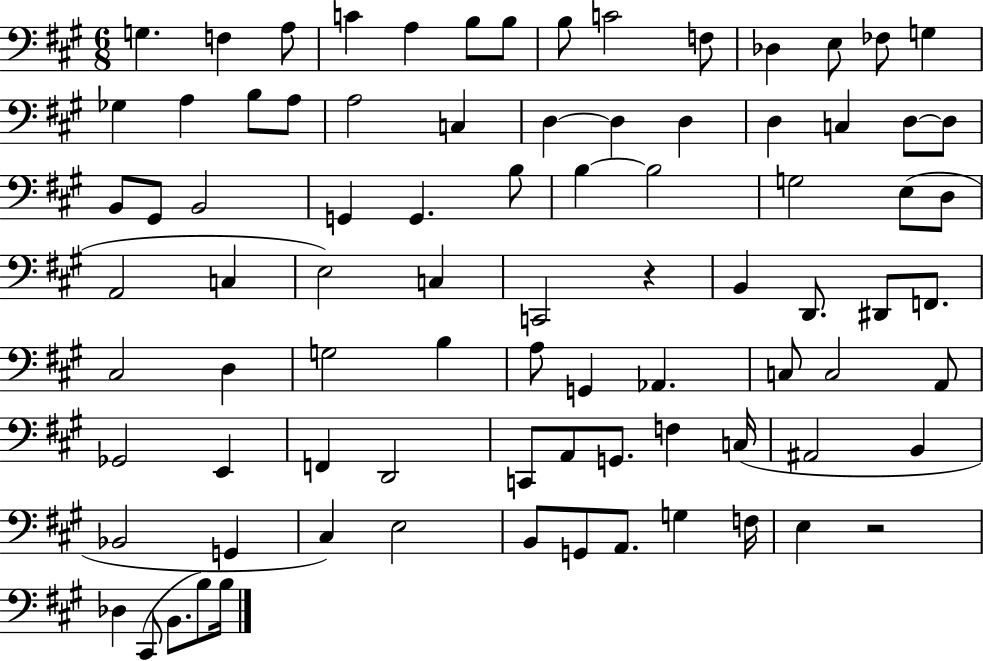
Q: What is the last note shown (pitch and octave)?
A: B3